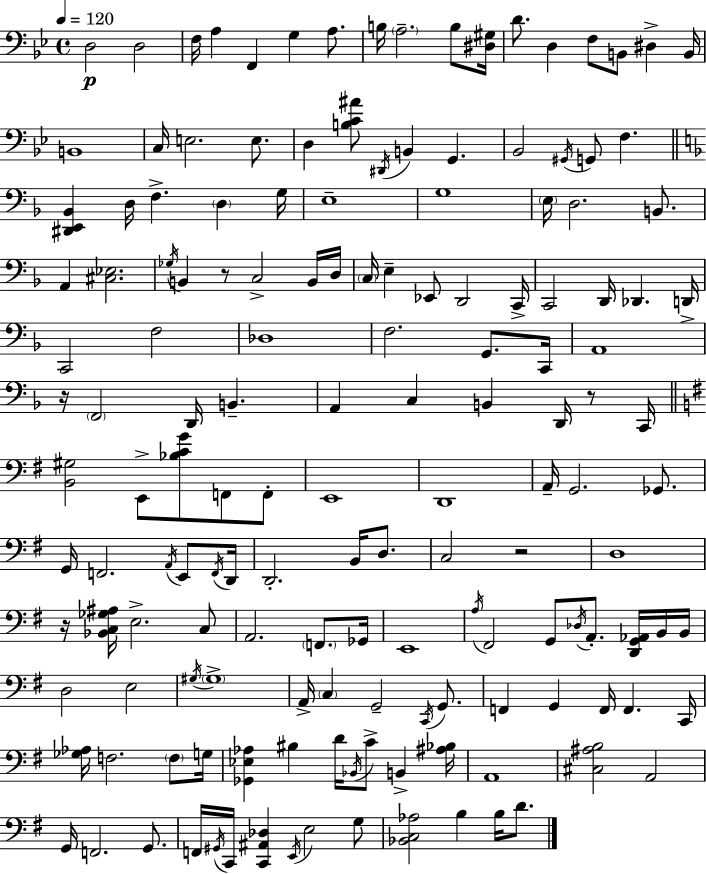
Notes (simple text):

D3/h D3/h F3/s A3/q F2/q G3/q A3/e. B3/s A3/h. B3/e [D#3,G#3]/s D4/e. D3/q F3/e B2/e D#3/q B2/s B2/w C3/s E3/h. E3/e. D3/q [B3,C4,A#4]/e {D#2/s} B2/q G2/q. Bb2/h {G#2/s} G2/e F3/q. [D#2,E2,Bb2]/q D3/s F3/q. D3/q G3/s E3/w G3/w E3/s D3/h. B2/e. A2/q [C#3,Eb3]/h. {Gb3/s} B2/q R/e C3/h B2/s D3/s C3/s E3/q Eb2/e D2/h C2/s C2/h D2/s Db2/q. D2/s C2/h F3/h Db3/w F3/h. G2/e. C2/s A2/w R/s F2/h D2/s B2/q. A2/q C3/q B2/q D2/s R/e C2/s [B2,G#3]/h E2/e [Bb3,C4,G4]/e F2/e F2/e E2/w D2/w A2/s G2/h. Gb2/e. G2/s F2/h. {A2/s} E2/e {F2/s} D2/s D2/h. B2/s D3/e. C3/h R/h D3/w R/s [Bb2,C3,Gb3,A#3]/s E3/h. C3/e A2/h. F2/e. Gb2/s E2/w {A3/s} F#2/h G2/e {Db3/s} A2/e. [D2,G2,Ab2]/s B2/s B2/s D3/h E3/h {G#3/s} G#3/w A2/s C3/q G2/h {C2/s} G2/e. F2/q G2/q F2/s F2/q. C2/s [Gb3,Ab3]/s F3/h. F3/e G3/s [Gb2,Eb3,Ab3]/q B#3/q D4/s {Bb2/s} C4/e B2/q [A#3,Bb3]/s A2/w [C#3,A#3,B3]/h A2/h G2/s F2/h. G2/e. F2/s {G#2/s} C2/s [C2,A#2,Db3]/q {E2/s} E3/h G3/e [Bb2,C3,Ab3]/h B3/q B3/s D4/e.